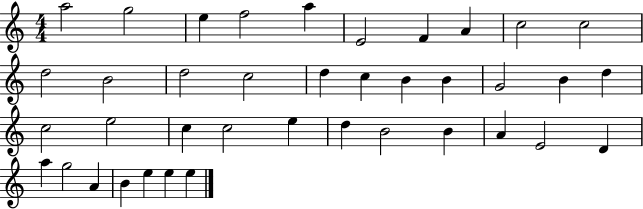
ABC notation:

X:1
T:
M:4/4
L:1/8
K:C
a4 g4 | e2 f4 a2 | E4 F2 A2 | c4 c4 |
d4 B4 | d4 c4 | d2 c2 B2 B2 | G4 B2 d2 |
c4 e4 | c2 c4 e2 | d2 B4 B2 | A2 E4 D2 |
a2 g4 A2 | B2 e2 e2 e2 |]